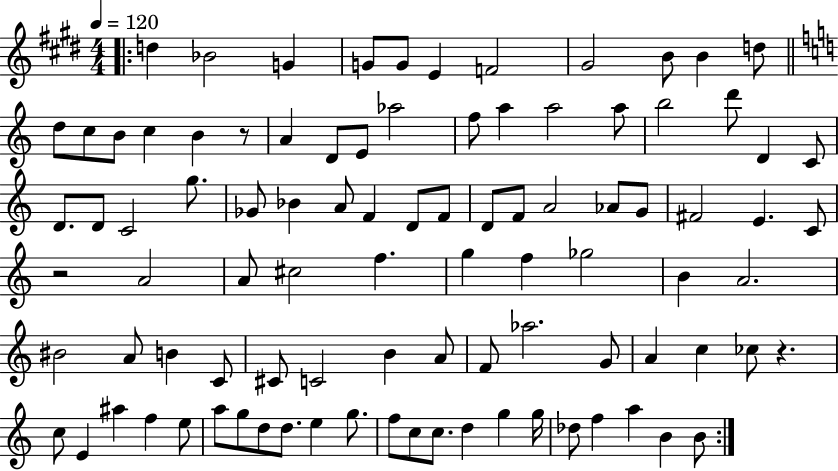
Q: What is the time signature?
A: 4/4